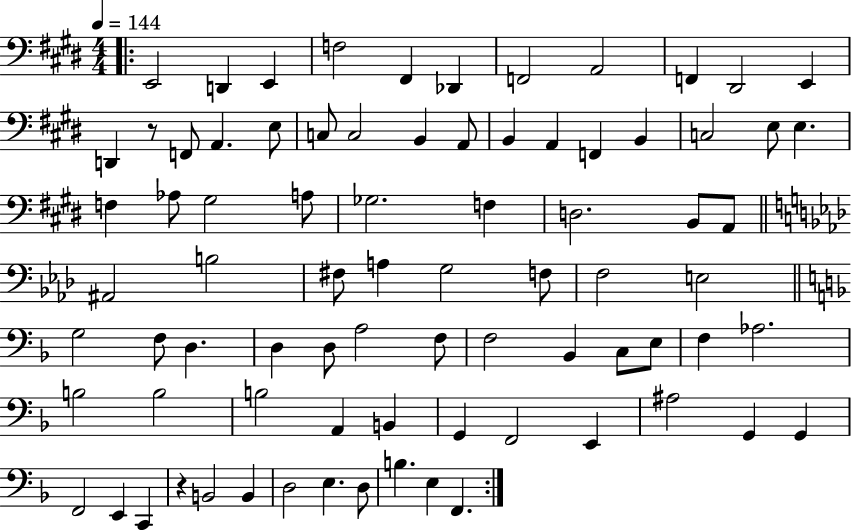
E2/h D2/q E2/q F3/h F#2/q Db2/q F2/h A2/h F2/q D#2/h E2/q D2/q R/e F2/e A2/q. E3/e C3/e C3/h B2/q A2/e B2/q A2/q F2/q B2/q C3/h E3/e E3/q. F3/q Ab3/e G#3/h A3/e Gb3/h. F3/q D3/h. B2/e A2/e A#2/h B3/h F#3/e A3/q G3/h F3/e F3/h E3/h G3/h F3/e D3/q. D3/q D3/e A3/h F3/e F3/h Bb2/q C3/e E3/e F3/q Ab3/h. B3/h B3/h B3/h A2/q B2/q G2/q F2/h E2/q A#3/h G2/q G2/q F2/h E2/q C2/q R/q B2/h B2/q D3/h E3/q. D3/e B3/q. E3/q F2/q.